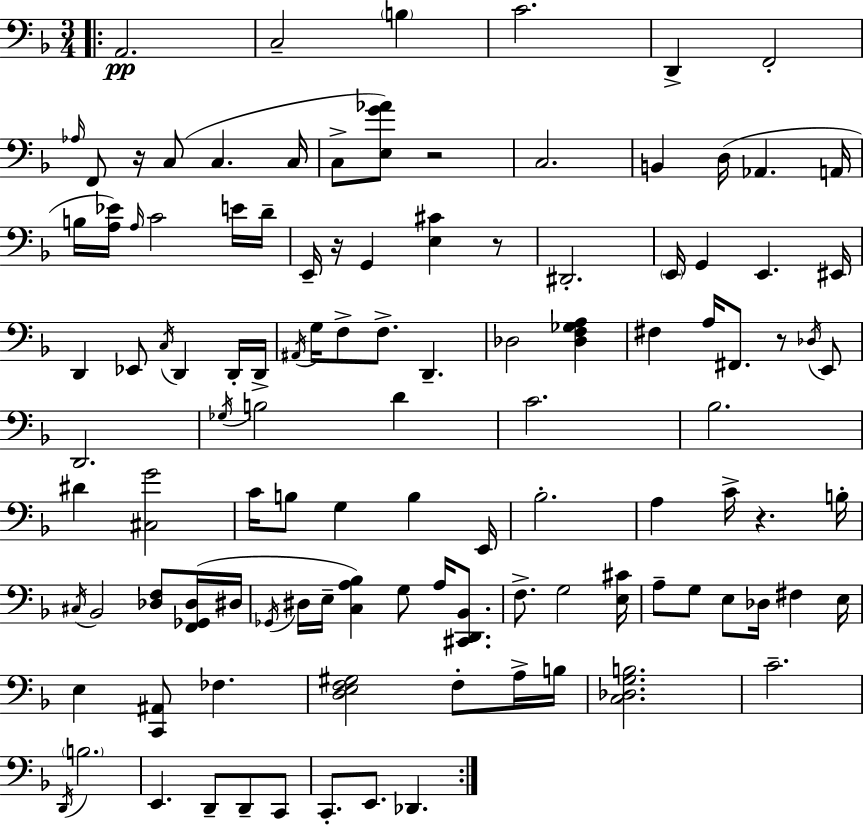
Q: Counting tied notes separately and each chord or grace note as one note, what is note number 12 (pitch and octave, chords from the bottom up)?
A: C3